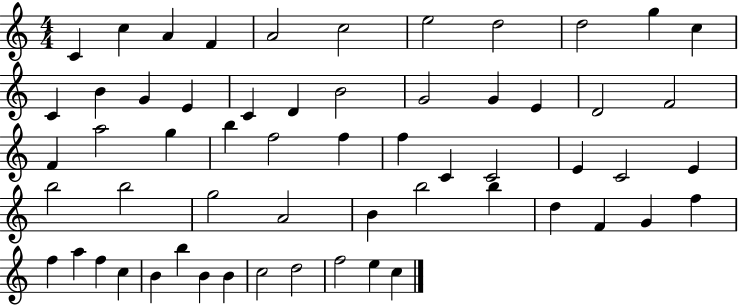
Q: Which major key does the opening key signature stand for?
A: C major